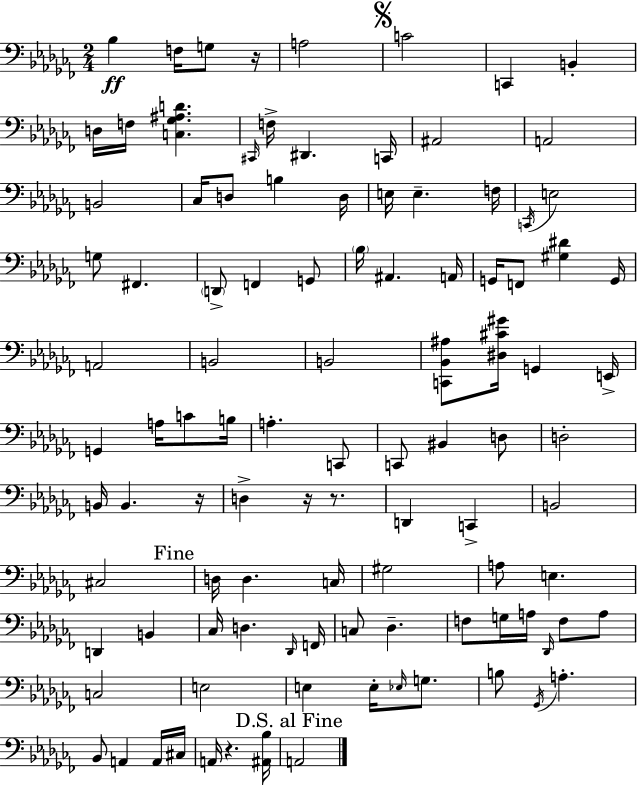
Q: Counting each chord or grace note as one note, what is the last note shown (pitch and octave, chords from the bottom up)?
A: A2